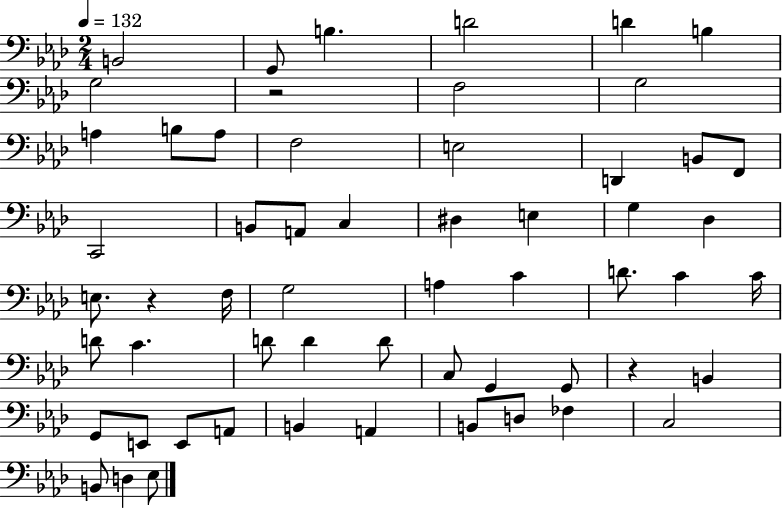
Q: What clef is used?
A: bass